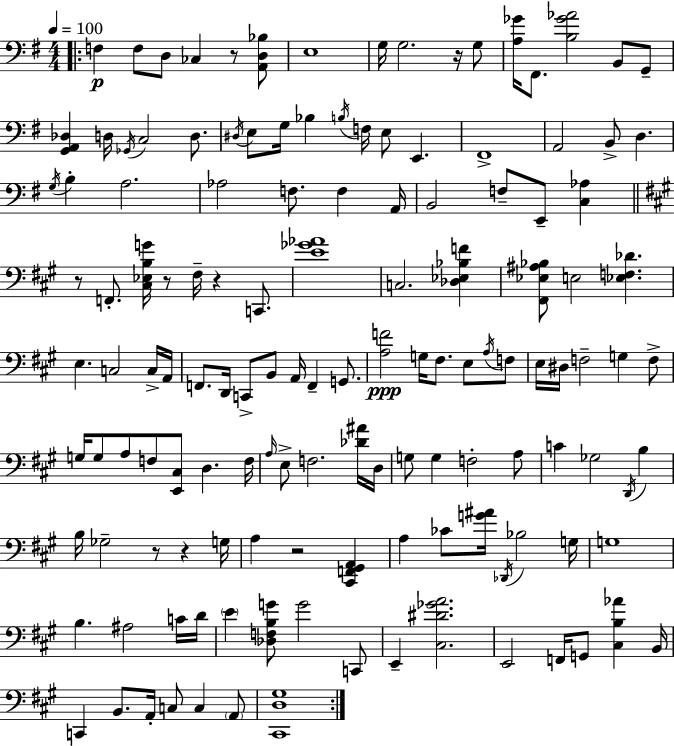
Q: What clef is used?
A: bass